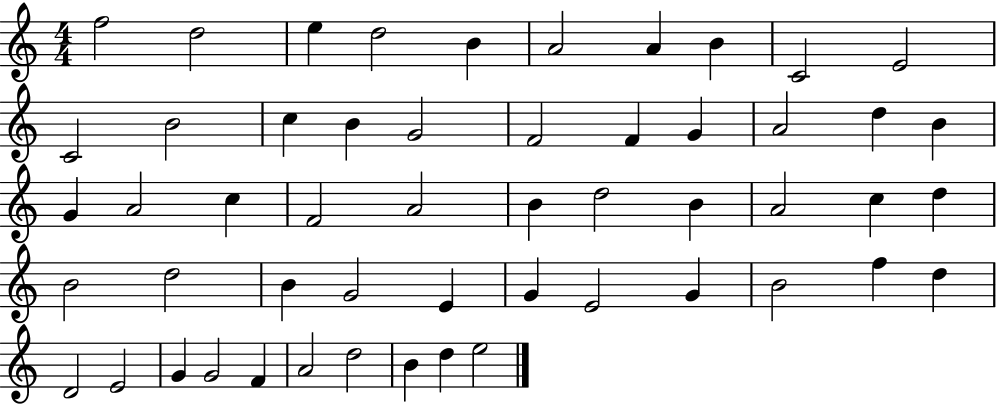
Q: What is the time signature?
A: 4/4